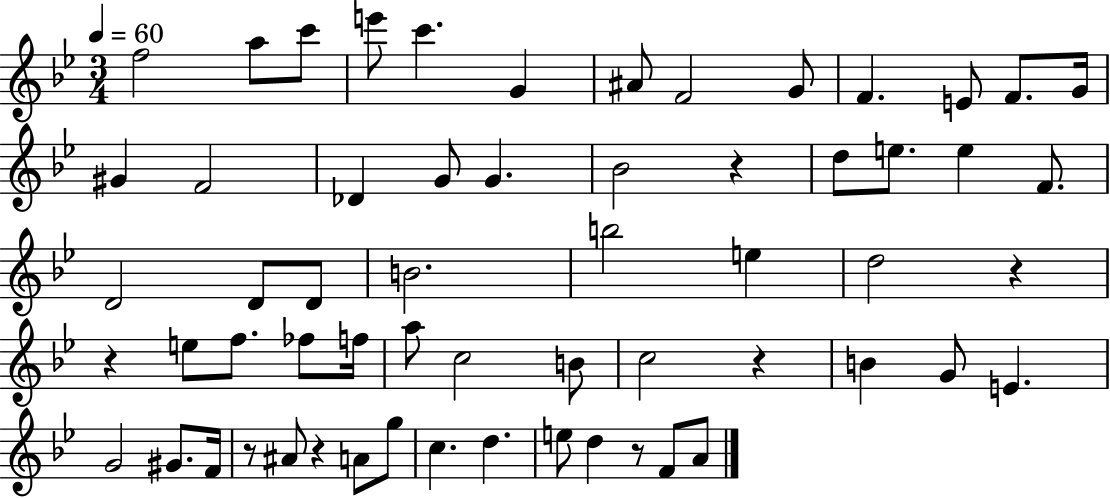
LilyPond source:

{
  \clef treble
  \numericTimeSignature
  \time 3/4
  \key bes \major
  \tempo 4 = 60
  f''2 a''8 c'''8 | e'''8 c'''4. g'4 | ais'8 f'2 g'8 | f'4. e'8 f'8. g'16 | \break gis'4 f'2 | des'4 g'8 g'4. | bes'2 r4 | d''8 e''8. e''4 f'8. | \break d'2 d'8 d'8 | b'2. | b''2 e''4 | d''2 r4 | \break r4 e''8 f''8. fes''8 f''16 | a''8 c''2 b'8 | c''2 r4 | b'4 g'8 e'4. | \break g'2 gis'8. f'16 | r8 ais'8 r4 a'8 g''8 | c''4. d''4. | e''8 d''4 r8 f'8 a'8 | \break \bar "|."
}